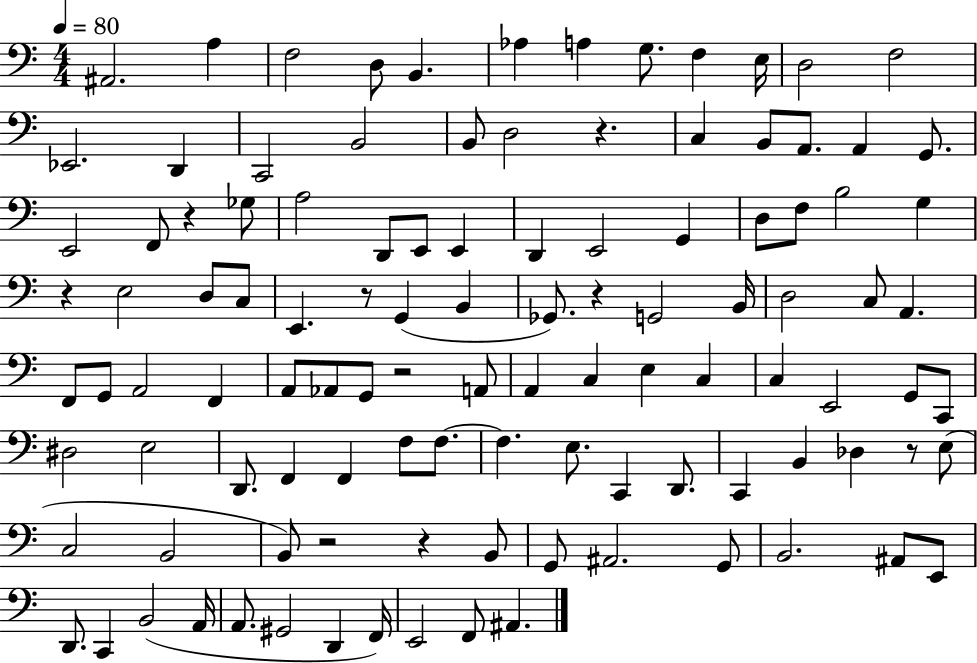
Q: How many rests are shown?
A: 9